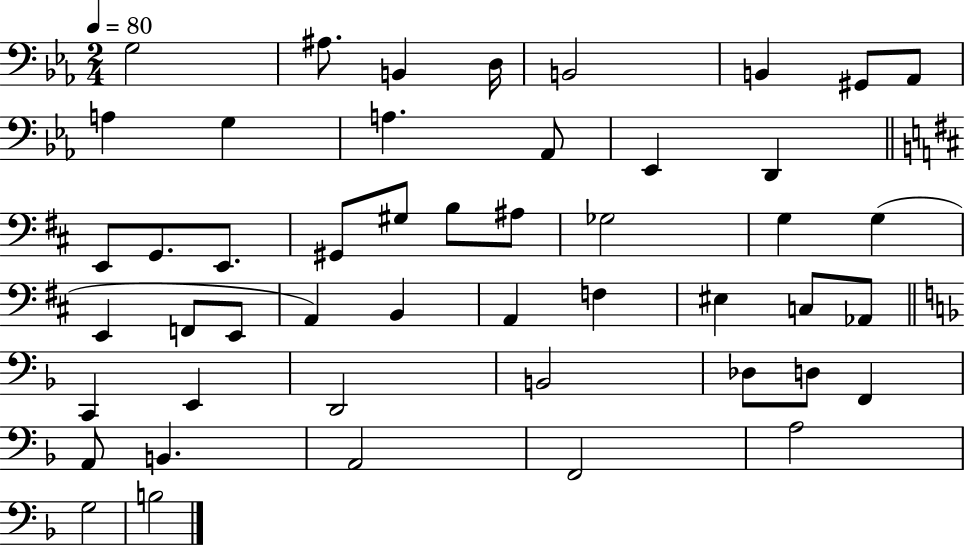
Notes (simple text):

G3/h A#3/e. B2/q D3/s B2/h B2/q G#2/e Ab2/e A3/q G3/q A3/q. Ab2/e Eb2/q D2/q E2/e G2/e. E2/e. G#2/e G#3/e B3/e A#3/e Gb3/h G3/q G3/q E2/q F2/e E2/e A2/q B2/q A2/q F3/q E#3/q C3/e Ab2/e C2/q E2/q D2/h B2/h Db3/e D3/e F2/q A2/e B2/q. A2/h F2/h A3/h G3/h B3/h